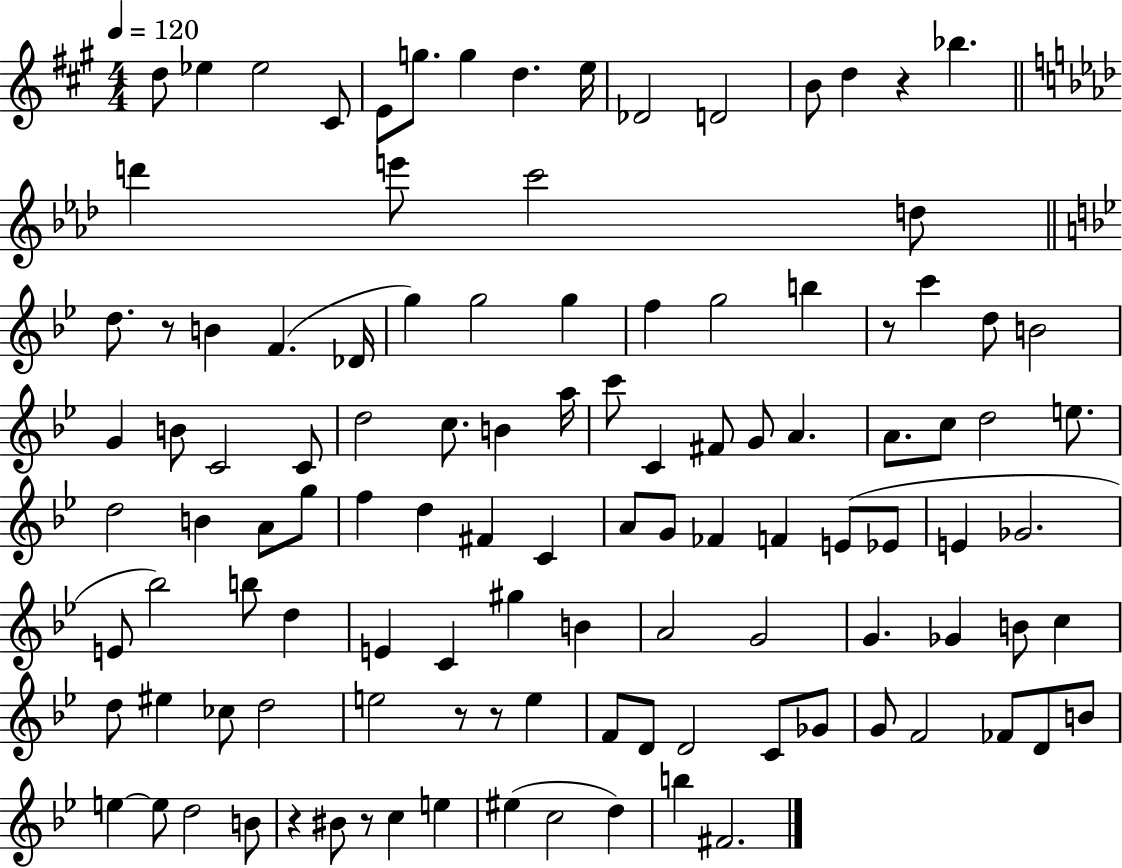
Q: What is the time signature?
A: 4/4